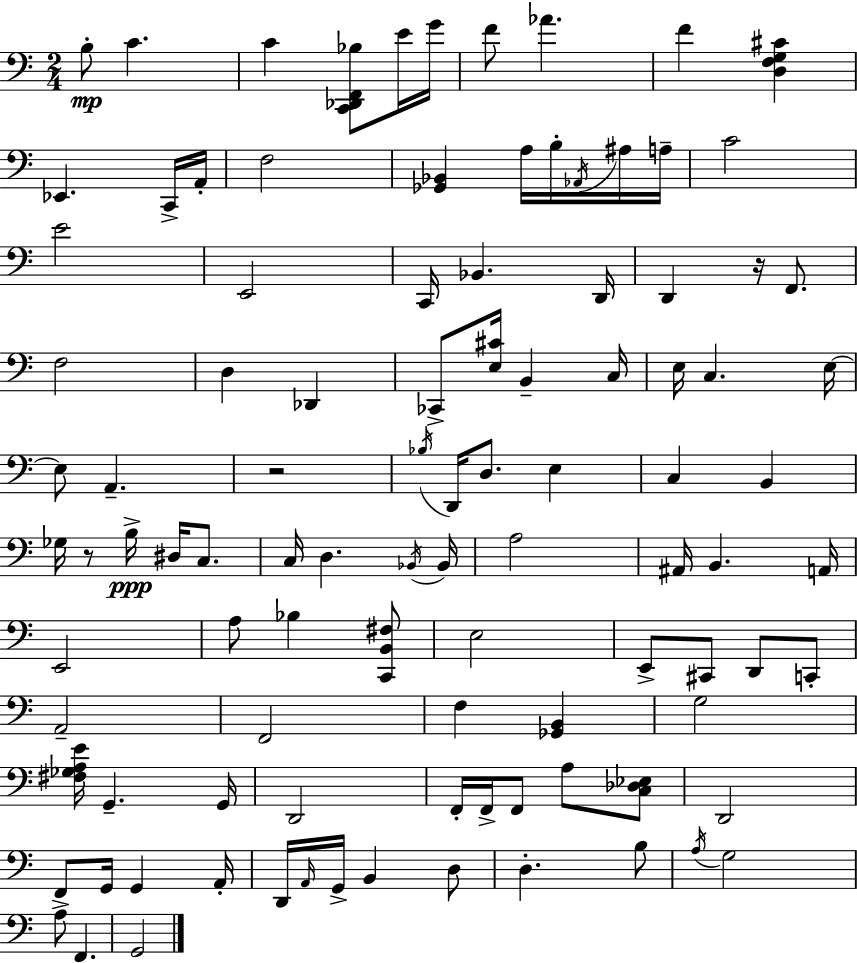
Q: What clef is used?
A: bass